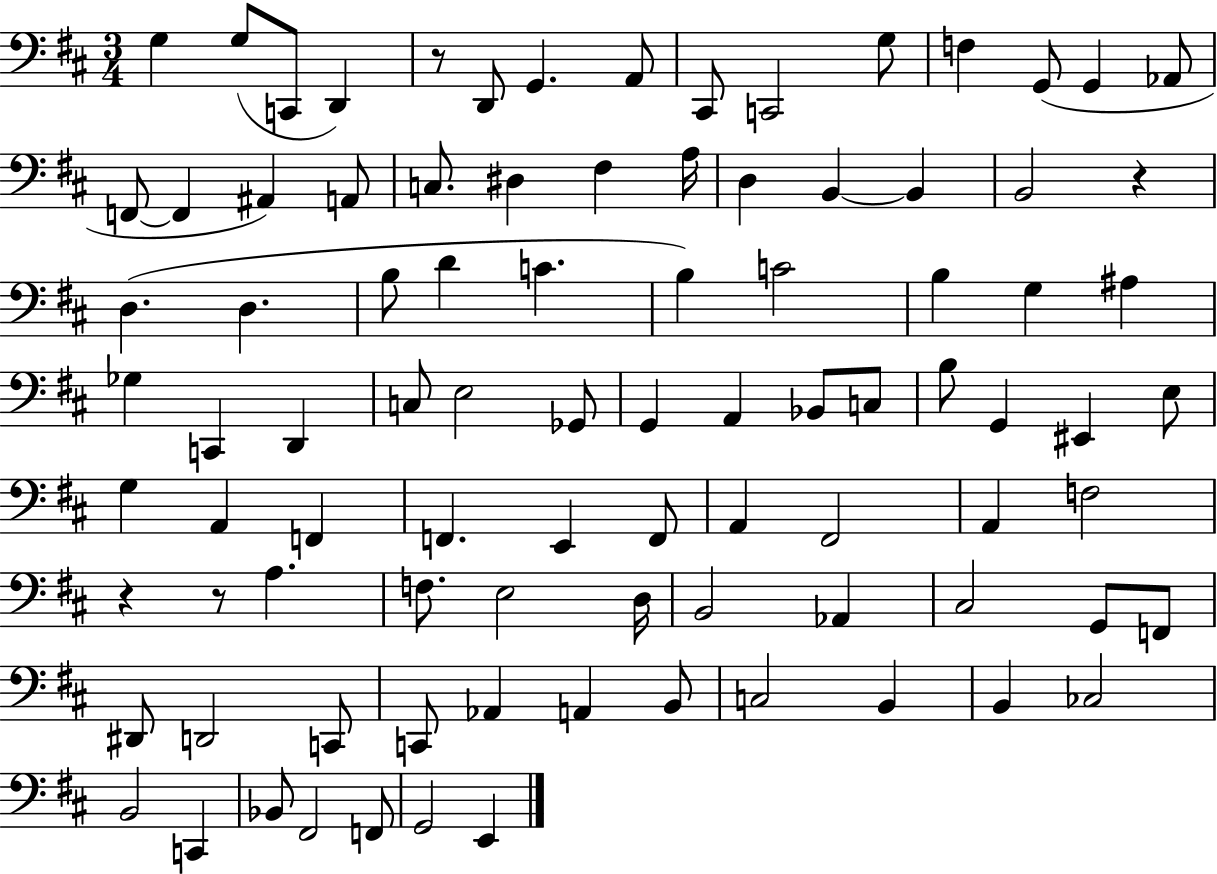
G3/q G3/e C2/e D2/q R/e D2/e G2/q. A2/e C#2/e C2/h G3/e F3/q G2/e G2/q Ab2/e F2/e F2/q A#2/q A2/e C3/e. D#3/q F#3/q A3/s D3/q B2/q B2/q B2/h R/q D3/q. D3/q. B3/e D4/q C4/q. B3/q C4/h B3/q G3/q A#3/q Gb3/q C2/q D2/q C3/e E3/h Gb2/e G2/q A2/q Bb2/e C3/e B3/e G2/q E#2/q E3/e G3/q A2/q F2/q F2/q. E2/q F2/e A2/q F#2/h A2/q F3/h R/q R/e A3/q. F3/e. E3/h D3/s B2/h Ab2/q C#3/h G2/e F2/e D#2/e D2/h C2/e C2/e Ab2/q A2/q B2/e C3/h B2/q B2/q Cb3/h B2/h C2/q Bb2/e F#2/h F2/e G2/h E2/q